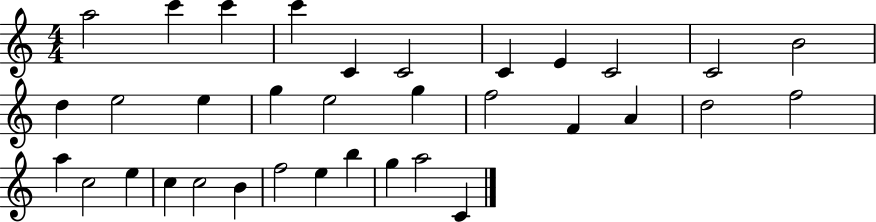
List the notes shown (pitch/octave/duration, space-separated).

A5/h C6/q C6/q C6/q C4/q C4/h C4/q E4/q C4/h C4/h B4/h D5/q E5/h E5/q G5/q E5/h G5/q F5/h F4/q A4/q D5/h F5/h A5/q C5/h E5/q C5/q C5/h B4/q F5/h E5/q B5/q G5/q A5/h C4/q